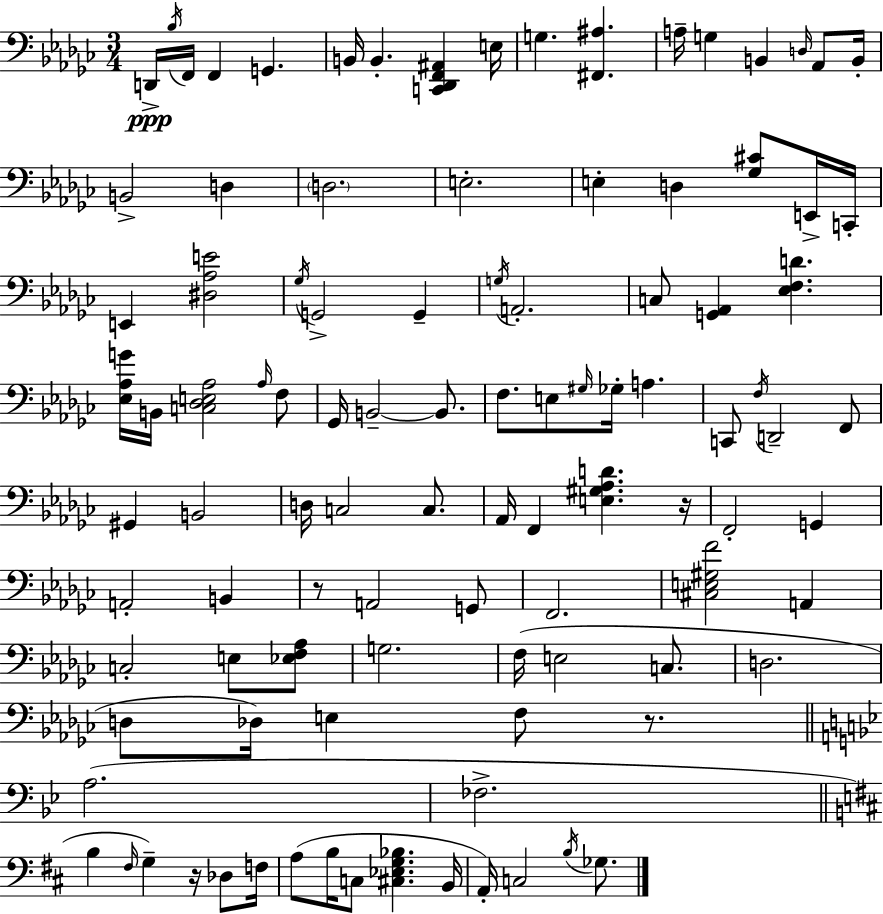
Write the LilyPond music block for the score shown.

{
  \clef bass
  \numericTimeSignature
  \time 3/4
  \key ees \minor
  d,16->\ppp \acciaccatura { bes16 } f,16 f,4 g,4. | b,16 b,4.-. <c, des, f, ais,>4 e16 | g4. <fis, ais>4. | a16-- g4 b,4 \grace { d16 } aes,8 b,16-. | \break b,2-> d4 | \parenthesize d2. | e2.-. | e4-. d4 <ges cis'>8 e,16-> c,16-. | \break e,4 <dis aes e'>2 | \acciaccatura { ges16 } g,2-> g,4-- | \acciaccatura { g16 } a,2.-. | c8 <g, aes,>4 <ees f d'>4. | \break <ees aes g'>16 b,16 <c des e aes>2 \grace { aes16 } f8 | ges,16 b,2--~ b,8. | f8. e8 \grace { gis16 } ges16-. a4. | c,8 \acciaccatura { f16 } d,2-- f,8 | \break gis,4 b,2 | d16 c2 c8. | aes,16 f,4 <e gis aes d'>4. r16 | f,2-. g,4 | \break a,2-. b,4 | r8 a,2 g,8 | f,2. | <cis e gis f'>2 a,4 | \break c2-. e8 <ees f aes>8 | g2. | f16( e2 c8. | d2. | \break d8 des16) e4 f8 r8. | \bar "||" \break \key bes \major a2.( | fes2.-> | \bar "||" \break \key d \major b4 \grace { fis16 }) g4-- r16 des8 f16 | a8( b16 c8 <cis ees g bes>4. b,16 | a,16-.) c2 \acciaccatura { b16 } ges8. | \bar "|."
}